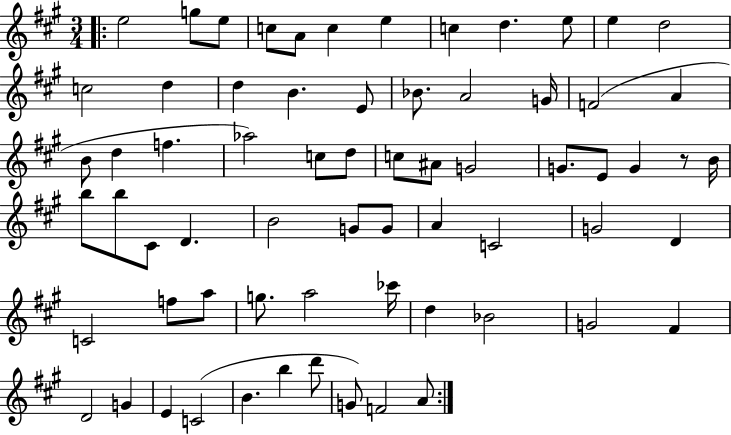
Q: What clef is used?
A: treble